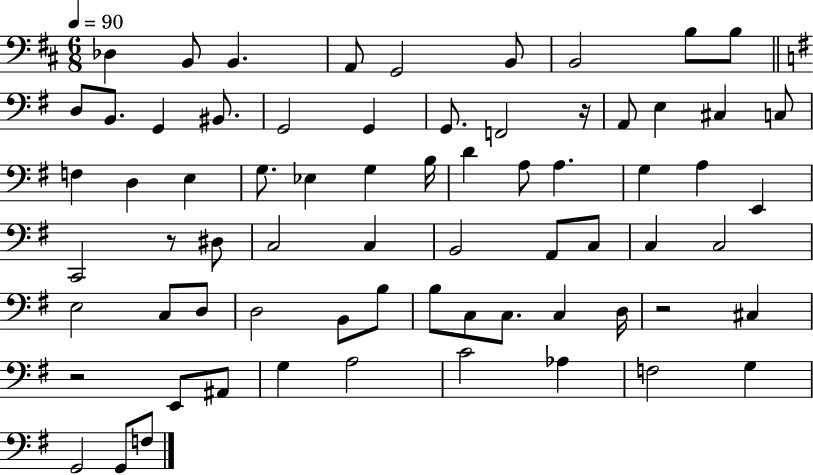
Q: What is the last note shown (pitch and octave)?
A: F3